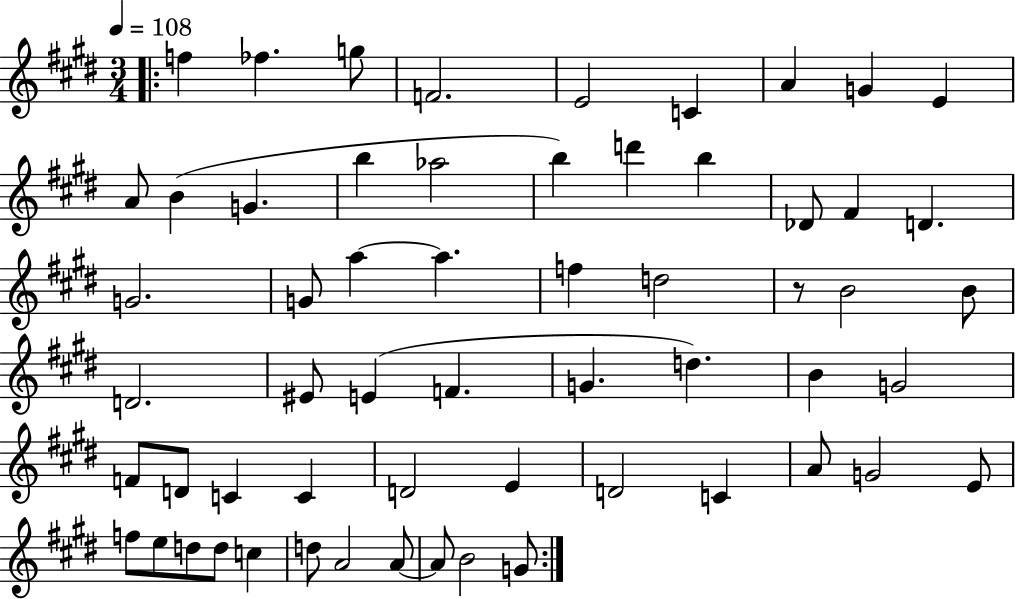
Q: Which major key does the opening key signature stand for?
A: E major